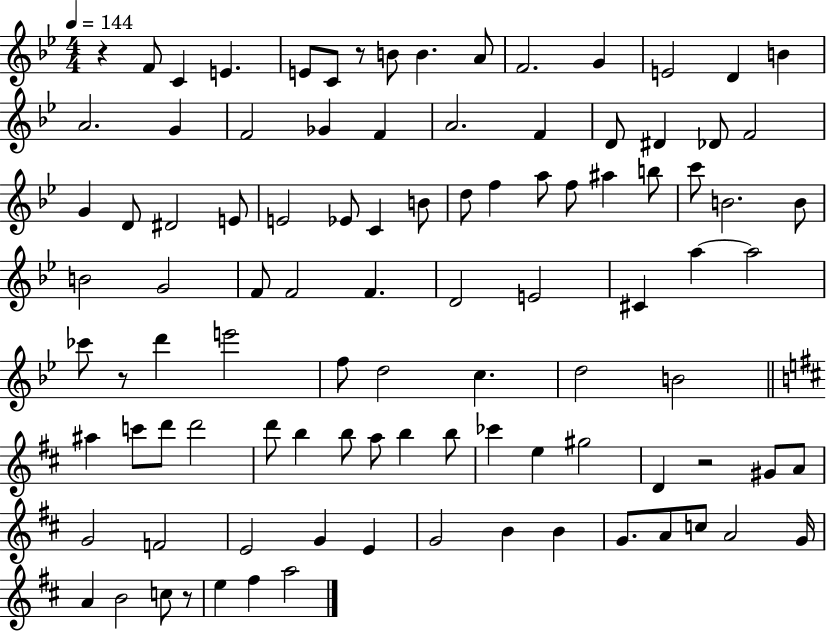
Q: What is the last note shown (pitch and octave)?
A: A5